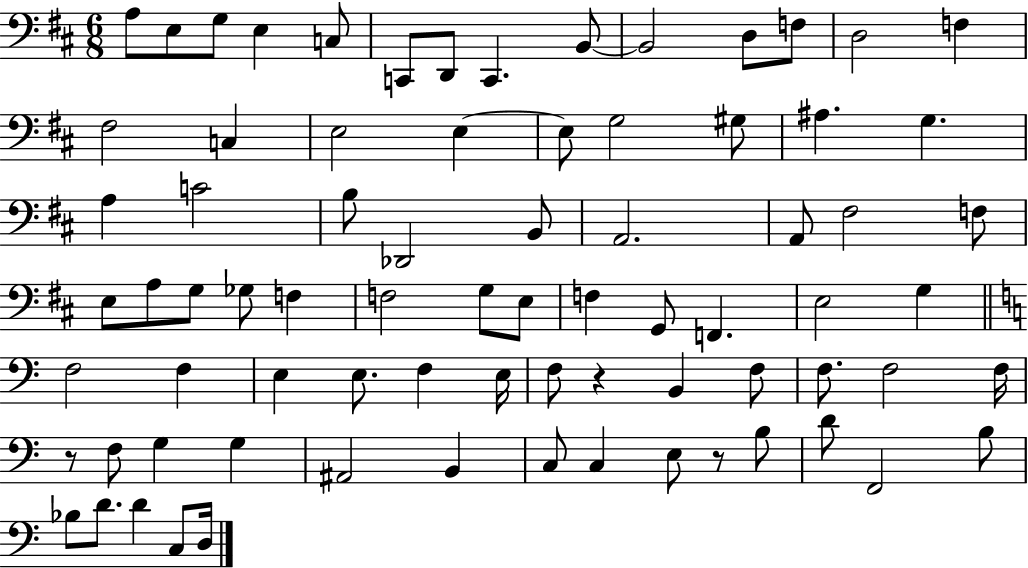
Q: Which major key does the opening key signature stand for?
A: D major